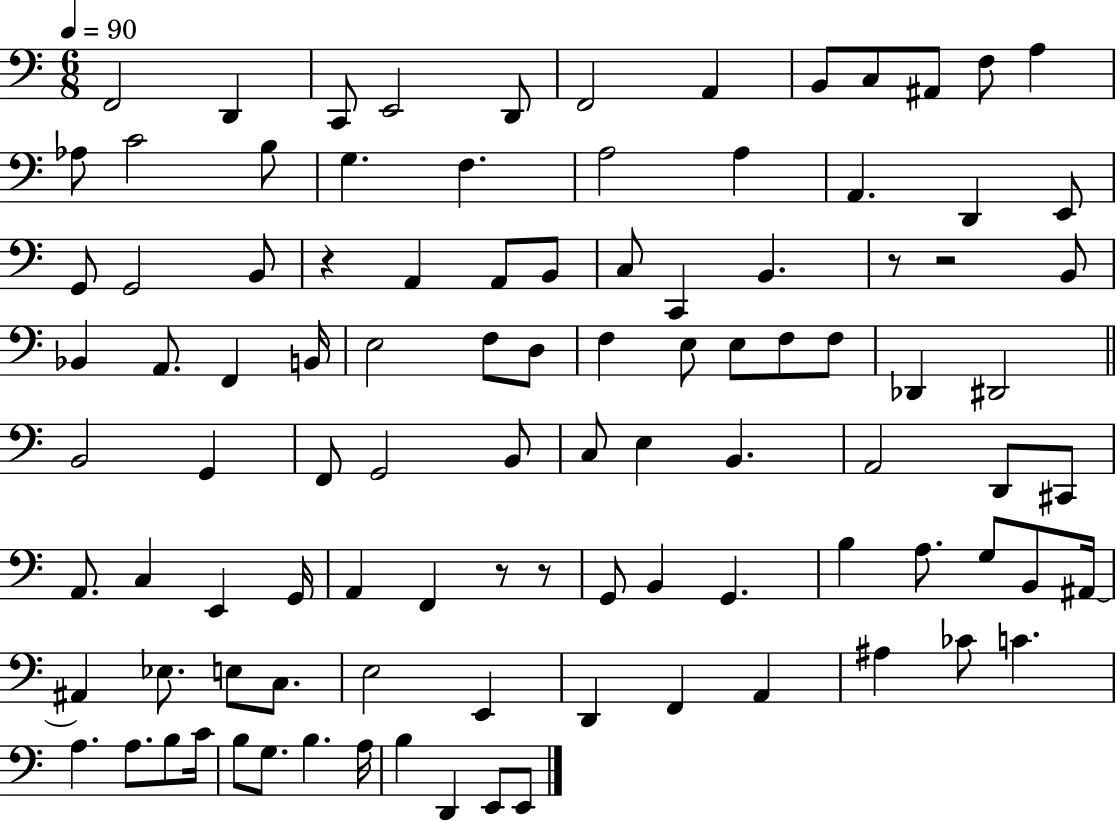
{
  \clef bass
  \numericTimeSignature
  \time 6/8
  \key c \major
  \tempo 4 = 90
  f,2 d,4 | c,8 e,2 d,8 | f,2 a,4 | b,8 c8 ais,8 f8 a4 | \break aes8 c'2 b8 | g4. f4. | a2 a4 | a,4. d,4 e,8 | \break g,8 g,2 b,8 | r4 a,4 a,8 b,8 | c8 c,4 b,4. | r8 r2 b,8 | \break bes,4 a,8. f,4 b,16 | e2 f8 d8 | f4 e8 e8 f8 f8 | des,4 dis,2 | \break \bar "||" \break \key a \minor b,2 g,4 | f,8 g,2 b,8 | c8 e4 b,4. | a,2 d,8 cis,8 | \break a,8. c4 e,4 g,16 | a,4 f,4 r8 r8 | g,8 b,4 g,4. | b4 a8. g8 b,8 ais,16~ | \break ais,4 ees8. e8 c8. | e2 e,4 | d,4 f,4 a,4 | ais4 ces'8 c'4. | \break a4. a8. b8 c'16 | b8 g8. b4. a16 | b4 d,4 e,8 e,8 | \bar "|."
}